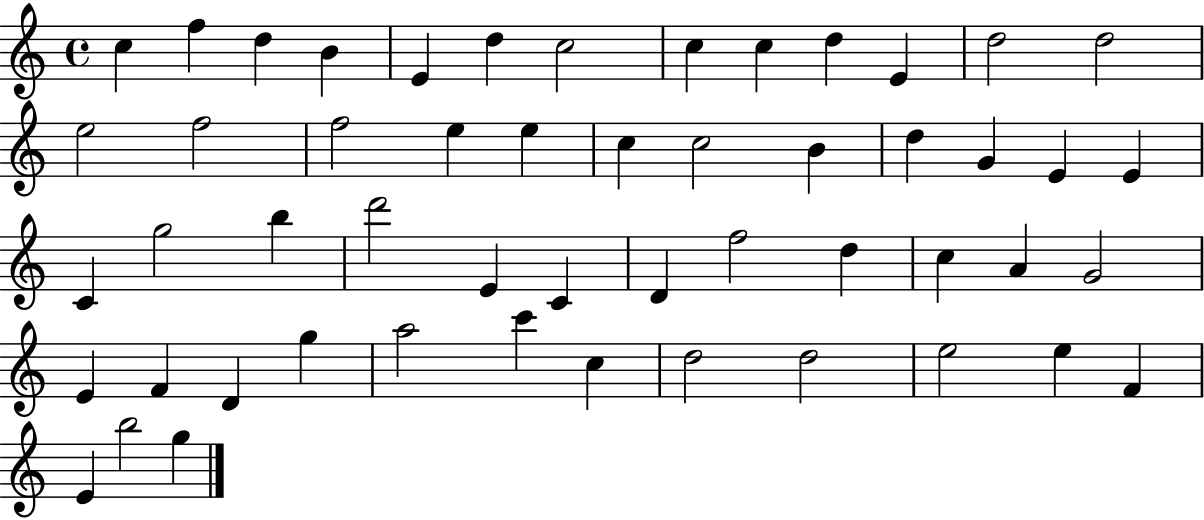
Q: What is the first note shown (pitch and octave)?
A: C5